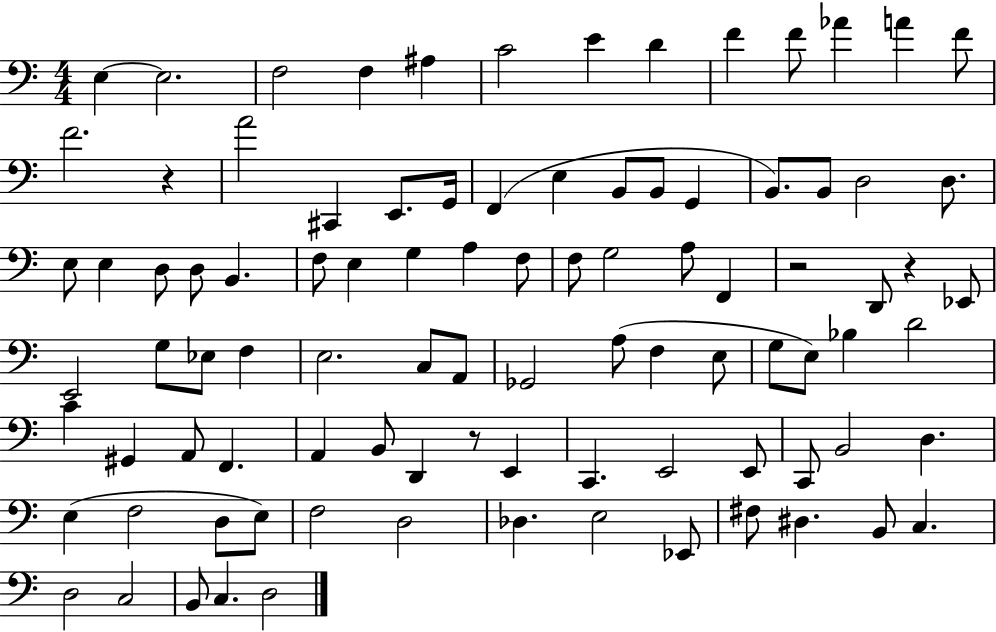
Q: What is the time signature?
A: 4/4